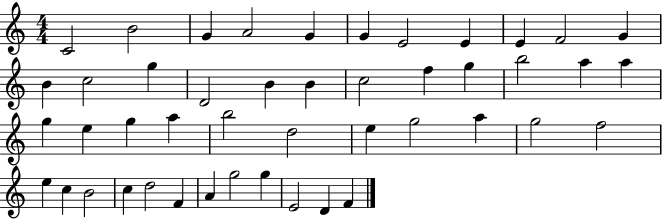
C4/h B4/h G4/q A4/h G4/q G4/q E4/h E4/q E4/q F4/h G4/q B4/q C5/h G5/q D4/h B4/q B4/q C5/h F5/q G5/q B5/h A5/q A5/q G5/q E5/q G5/q A5/q B5/h D5/h E5/q G5/h A5/q G5/h F5/h E5/q C5/q B4/h C5/q D5/h F4/q A4/q G5/h G5/q E4/h D4/q F4/q